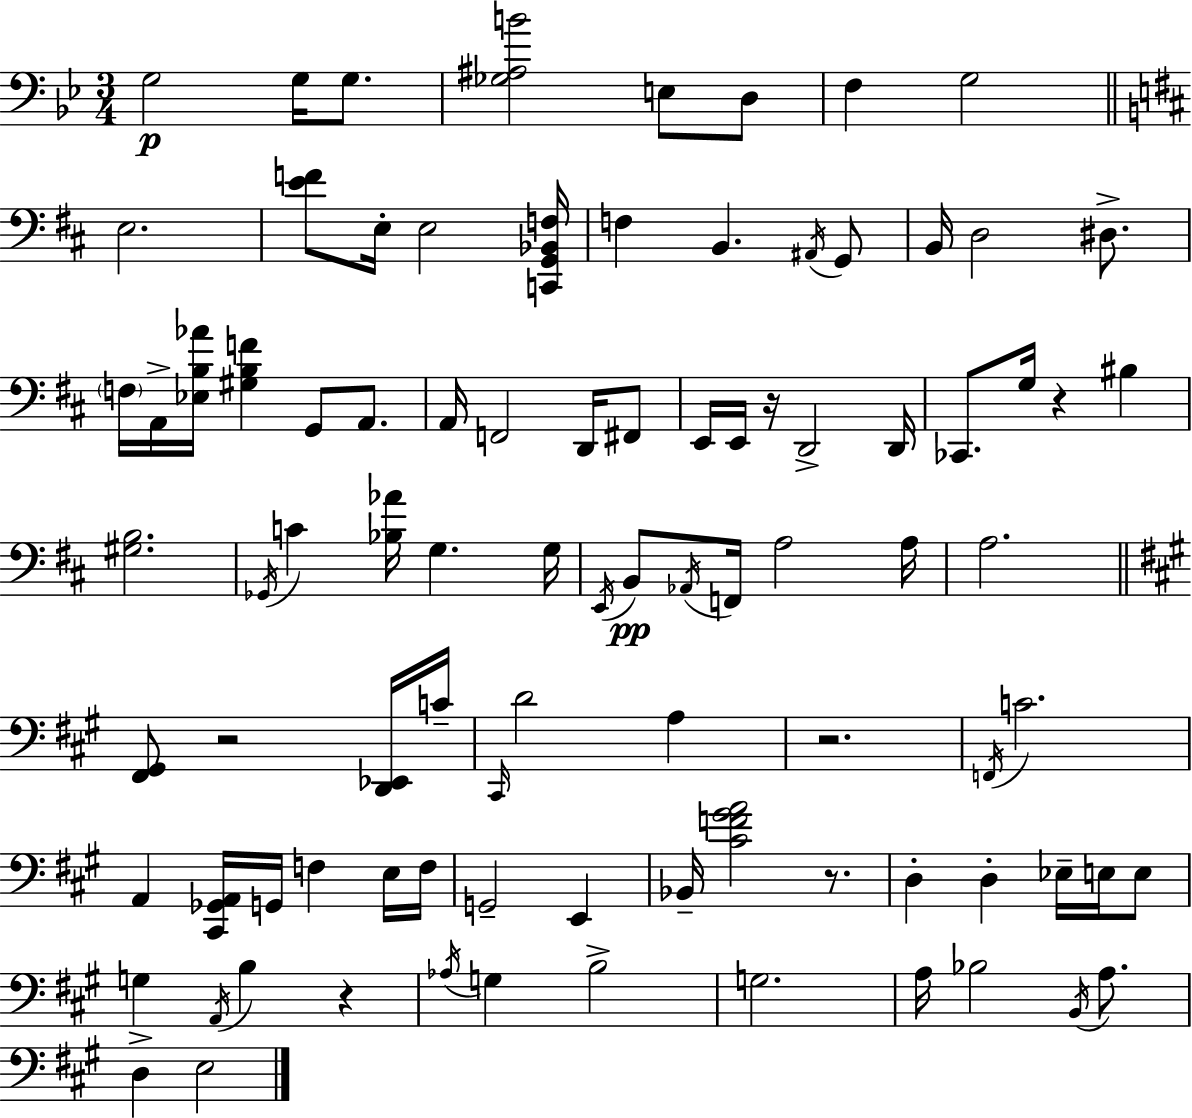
G3/h G3/s G3/e. [Gb3,A#3,B4]/h E3/e D3/e F3/q G3/h E3/h. [E4,F4]/e E3/s E3/h [C2,G2,Bb2,F3]/s F3/q B2/q. {A#2/s} G2/e B2/s D3/h D#3/e. F3/s A2/s [Eb3,B3,Ab4]/s [G#3,B3,F4]/q G2/e A2/e. A2/s F2/h D2/s F#2/e E2/s E2/s R/s D2/h D2/s Cb2/e. G3/s R/q B#3/q [G#3,B3]/h. {Gb2/s} C4/q [Bb3,Ab4]/s G3/q. G3/s {E2/s} B2/e {Ab2/s} F2/s A3/h A3/s A3/h. [F#2,G#2]/e R/h [D2,Eb2]/s C4/s {C#2/s} D4/h A3/q R/h. {F2/s} C4/h. A2/q [C#2,Gb2,A2]/s G2/s F3/q E3/s F3/s G2/h E2/q Bb2/s [C#4,F4,G#4,A4]/h R/e. D3/q D3/q Eb3/s E3/s E3/e G3/q {A2/s} B3/q R/q {Ab3/s} G3/q B3/h G3/h. A3/s Bb3/h {B2/s} A3/e. D3/q E3/h